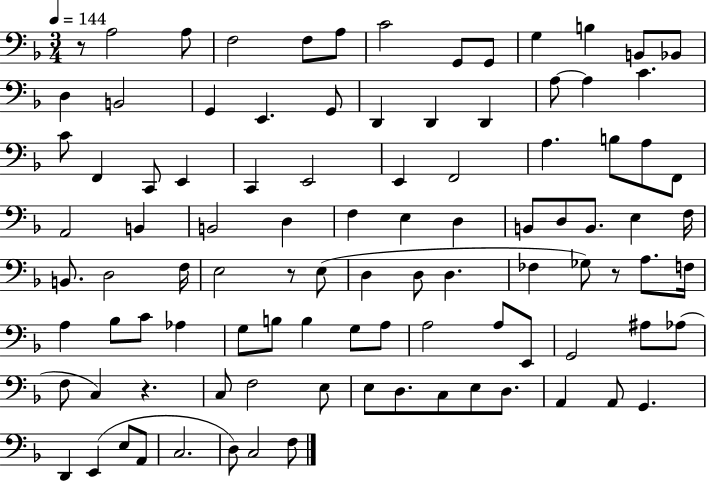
X:1
T:
M:3/4
L:1/8
Q:1/4=144
K:F clef=bass
z A,4 A, | F,4 F, A, | C4 G,, G,, | G,2 =B,2 =B,, _B,, |
D,2 =B,,4 | G,,2 E,,3 G,, | D,,2 D,,2 D,,2 | A,- A,2 C3 |
C F,,2 C,, E,,2 | C,,2 E,,4 | E,,2 F,,4 | A,3 =B, A, F,, |
A,,4 =B,,2 | =B,,4 D,2 | F,2 E,2 D,2 | =B,, D, =B,,3/2 E,2 F,/2 |
=B,,3/2 D,4 F,/2 | E,4 z (E, | D,2 D, D,3 | _F,2 _G,) z A,3/2 =F,/2 |
A,2 B, C _A,2 | G, =B, =B,2 G, A, | A,4 A, E,, | G,,4 ^A, (_A, |
F, C,2) z3 | C, F,4 E, | E, D,3/2 C, E, D,3/2 | A,,2 A,, G,,3 |
D,,2 (E,,2 E, A,, | C,6 | D,) C,4 F, |]